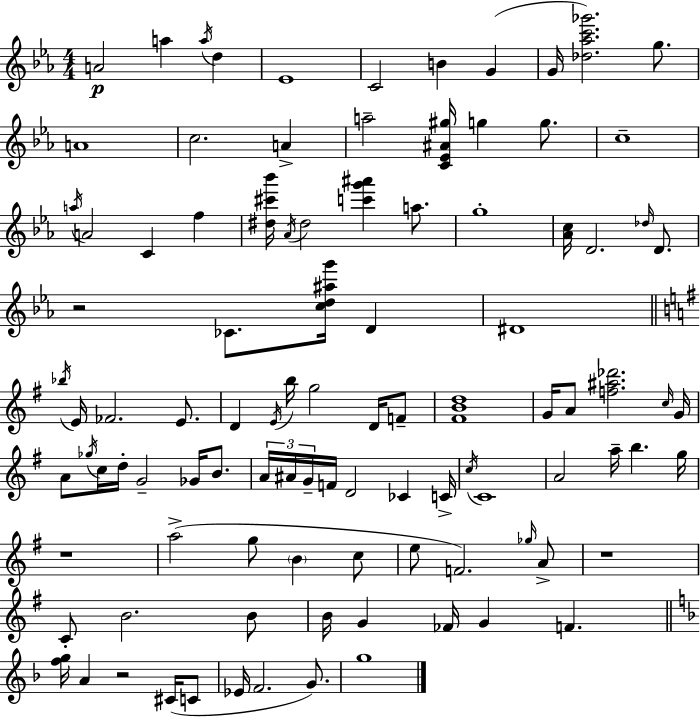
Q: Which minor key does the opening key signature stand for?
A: C minor